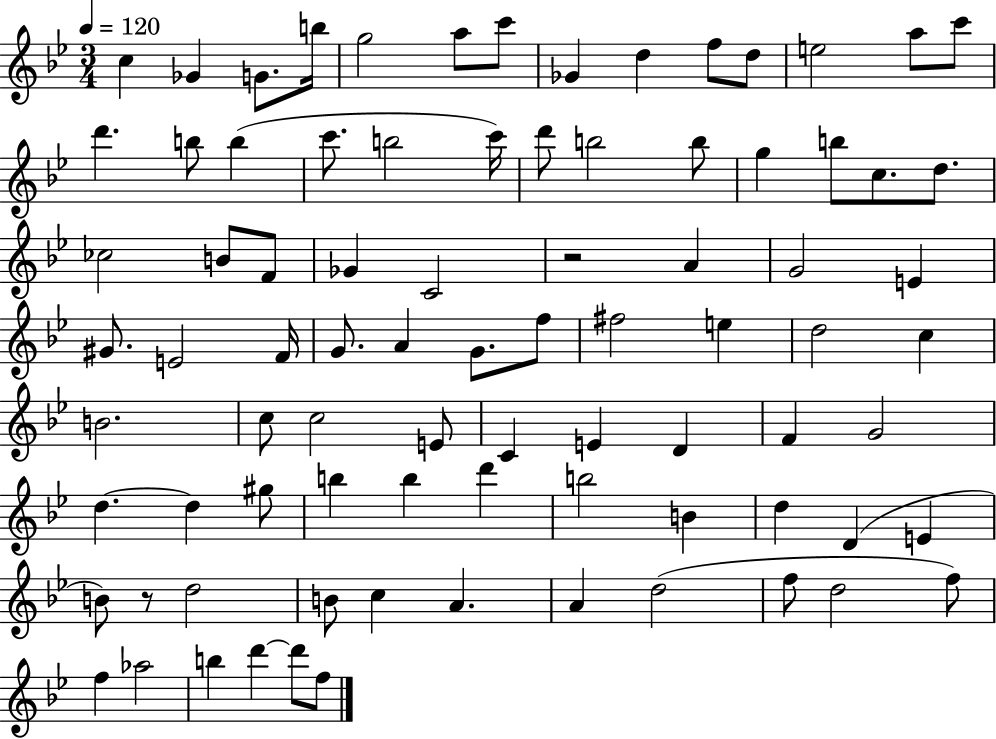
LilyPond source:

{
  \clef treble
  \numericTimeSignature
  \time 3/4
  \key bes \major
  \tempo 4 = 120
  c''4 ges'4 g'8. b''16 | g''2 a''8 c'''8 | ges'4 d''4 f''8 d''8 | e''2 a''8 c'''8 | \break d'''4. b''8 b''4( | c'''8. b''2 c'''16) | d'''8 b''2 b''8 | g''4 b''8 c''8. d''8. | \break ces''2 b'8 f'8 | ges'4 c'2 | r2 a'4 | g'2 e'4 | \break gis'8. e'2 f'16 | g'8. a'4 g'8. f''8 | fis''2 e''4 | d''2 c''4 | \break b'2. | c''8 c''2 e'8 | c'4 e'4 d'4 | f'4 g'2 | \break d''4.~ d''4 gis''8 | b''4 b''4 d'''4 | b''2 b'4 | d''4 d'4( e'4 | \break b'8) r8 d''2 | b'8 c''4 a'4. | a'4 d''2( | f''8 d''2 f''8) | \break f''4 aes''2 | b''4 d'''4~ d'''8 f''8 | \bar "|."
}